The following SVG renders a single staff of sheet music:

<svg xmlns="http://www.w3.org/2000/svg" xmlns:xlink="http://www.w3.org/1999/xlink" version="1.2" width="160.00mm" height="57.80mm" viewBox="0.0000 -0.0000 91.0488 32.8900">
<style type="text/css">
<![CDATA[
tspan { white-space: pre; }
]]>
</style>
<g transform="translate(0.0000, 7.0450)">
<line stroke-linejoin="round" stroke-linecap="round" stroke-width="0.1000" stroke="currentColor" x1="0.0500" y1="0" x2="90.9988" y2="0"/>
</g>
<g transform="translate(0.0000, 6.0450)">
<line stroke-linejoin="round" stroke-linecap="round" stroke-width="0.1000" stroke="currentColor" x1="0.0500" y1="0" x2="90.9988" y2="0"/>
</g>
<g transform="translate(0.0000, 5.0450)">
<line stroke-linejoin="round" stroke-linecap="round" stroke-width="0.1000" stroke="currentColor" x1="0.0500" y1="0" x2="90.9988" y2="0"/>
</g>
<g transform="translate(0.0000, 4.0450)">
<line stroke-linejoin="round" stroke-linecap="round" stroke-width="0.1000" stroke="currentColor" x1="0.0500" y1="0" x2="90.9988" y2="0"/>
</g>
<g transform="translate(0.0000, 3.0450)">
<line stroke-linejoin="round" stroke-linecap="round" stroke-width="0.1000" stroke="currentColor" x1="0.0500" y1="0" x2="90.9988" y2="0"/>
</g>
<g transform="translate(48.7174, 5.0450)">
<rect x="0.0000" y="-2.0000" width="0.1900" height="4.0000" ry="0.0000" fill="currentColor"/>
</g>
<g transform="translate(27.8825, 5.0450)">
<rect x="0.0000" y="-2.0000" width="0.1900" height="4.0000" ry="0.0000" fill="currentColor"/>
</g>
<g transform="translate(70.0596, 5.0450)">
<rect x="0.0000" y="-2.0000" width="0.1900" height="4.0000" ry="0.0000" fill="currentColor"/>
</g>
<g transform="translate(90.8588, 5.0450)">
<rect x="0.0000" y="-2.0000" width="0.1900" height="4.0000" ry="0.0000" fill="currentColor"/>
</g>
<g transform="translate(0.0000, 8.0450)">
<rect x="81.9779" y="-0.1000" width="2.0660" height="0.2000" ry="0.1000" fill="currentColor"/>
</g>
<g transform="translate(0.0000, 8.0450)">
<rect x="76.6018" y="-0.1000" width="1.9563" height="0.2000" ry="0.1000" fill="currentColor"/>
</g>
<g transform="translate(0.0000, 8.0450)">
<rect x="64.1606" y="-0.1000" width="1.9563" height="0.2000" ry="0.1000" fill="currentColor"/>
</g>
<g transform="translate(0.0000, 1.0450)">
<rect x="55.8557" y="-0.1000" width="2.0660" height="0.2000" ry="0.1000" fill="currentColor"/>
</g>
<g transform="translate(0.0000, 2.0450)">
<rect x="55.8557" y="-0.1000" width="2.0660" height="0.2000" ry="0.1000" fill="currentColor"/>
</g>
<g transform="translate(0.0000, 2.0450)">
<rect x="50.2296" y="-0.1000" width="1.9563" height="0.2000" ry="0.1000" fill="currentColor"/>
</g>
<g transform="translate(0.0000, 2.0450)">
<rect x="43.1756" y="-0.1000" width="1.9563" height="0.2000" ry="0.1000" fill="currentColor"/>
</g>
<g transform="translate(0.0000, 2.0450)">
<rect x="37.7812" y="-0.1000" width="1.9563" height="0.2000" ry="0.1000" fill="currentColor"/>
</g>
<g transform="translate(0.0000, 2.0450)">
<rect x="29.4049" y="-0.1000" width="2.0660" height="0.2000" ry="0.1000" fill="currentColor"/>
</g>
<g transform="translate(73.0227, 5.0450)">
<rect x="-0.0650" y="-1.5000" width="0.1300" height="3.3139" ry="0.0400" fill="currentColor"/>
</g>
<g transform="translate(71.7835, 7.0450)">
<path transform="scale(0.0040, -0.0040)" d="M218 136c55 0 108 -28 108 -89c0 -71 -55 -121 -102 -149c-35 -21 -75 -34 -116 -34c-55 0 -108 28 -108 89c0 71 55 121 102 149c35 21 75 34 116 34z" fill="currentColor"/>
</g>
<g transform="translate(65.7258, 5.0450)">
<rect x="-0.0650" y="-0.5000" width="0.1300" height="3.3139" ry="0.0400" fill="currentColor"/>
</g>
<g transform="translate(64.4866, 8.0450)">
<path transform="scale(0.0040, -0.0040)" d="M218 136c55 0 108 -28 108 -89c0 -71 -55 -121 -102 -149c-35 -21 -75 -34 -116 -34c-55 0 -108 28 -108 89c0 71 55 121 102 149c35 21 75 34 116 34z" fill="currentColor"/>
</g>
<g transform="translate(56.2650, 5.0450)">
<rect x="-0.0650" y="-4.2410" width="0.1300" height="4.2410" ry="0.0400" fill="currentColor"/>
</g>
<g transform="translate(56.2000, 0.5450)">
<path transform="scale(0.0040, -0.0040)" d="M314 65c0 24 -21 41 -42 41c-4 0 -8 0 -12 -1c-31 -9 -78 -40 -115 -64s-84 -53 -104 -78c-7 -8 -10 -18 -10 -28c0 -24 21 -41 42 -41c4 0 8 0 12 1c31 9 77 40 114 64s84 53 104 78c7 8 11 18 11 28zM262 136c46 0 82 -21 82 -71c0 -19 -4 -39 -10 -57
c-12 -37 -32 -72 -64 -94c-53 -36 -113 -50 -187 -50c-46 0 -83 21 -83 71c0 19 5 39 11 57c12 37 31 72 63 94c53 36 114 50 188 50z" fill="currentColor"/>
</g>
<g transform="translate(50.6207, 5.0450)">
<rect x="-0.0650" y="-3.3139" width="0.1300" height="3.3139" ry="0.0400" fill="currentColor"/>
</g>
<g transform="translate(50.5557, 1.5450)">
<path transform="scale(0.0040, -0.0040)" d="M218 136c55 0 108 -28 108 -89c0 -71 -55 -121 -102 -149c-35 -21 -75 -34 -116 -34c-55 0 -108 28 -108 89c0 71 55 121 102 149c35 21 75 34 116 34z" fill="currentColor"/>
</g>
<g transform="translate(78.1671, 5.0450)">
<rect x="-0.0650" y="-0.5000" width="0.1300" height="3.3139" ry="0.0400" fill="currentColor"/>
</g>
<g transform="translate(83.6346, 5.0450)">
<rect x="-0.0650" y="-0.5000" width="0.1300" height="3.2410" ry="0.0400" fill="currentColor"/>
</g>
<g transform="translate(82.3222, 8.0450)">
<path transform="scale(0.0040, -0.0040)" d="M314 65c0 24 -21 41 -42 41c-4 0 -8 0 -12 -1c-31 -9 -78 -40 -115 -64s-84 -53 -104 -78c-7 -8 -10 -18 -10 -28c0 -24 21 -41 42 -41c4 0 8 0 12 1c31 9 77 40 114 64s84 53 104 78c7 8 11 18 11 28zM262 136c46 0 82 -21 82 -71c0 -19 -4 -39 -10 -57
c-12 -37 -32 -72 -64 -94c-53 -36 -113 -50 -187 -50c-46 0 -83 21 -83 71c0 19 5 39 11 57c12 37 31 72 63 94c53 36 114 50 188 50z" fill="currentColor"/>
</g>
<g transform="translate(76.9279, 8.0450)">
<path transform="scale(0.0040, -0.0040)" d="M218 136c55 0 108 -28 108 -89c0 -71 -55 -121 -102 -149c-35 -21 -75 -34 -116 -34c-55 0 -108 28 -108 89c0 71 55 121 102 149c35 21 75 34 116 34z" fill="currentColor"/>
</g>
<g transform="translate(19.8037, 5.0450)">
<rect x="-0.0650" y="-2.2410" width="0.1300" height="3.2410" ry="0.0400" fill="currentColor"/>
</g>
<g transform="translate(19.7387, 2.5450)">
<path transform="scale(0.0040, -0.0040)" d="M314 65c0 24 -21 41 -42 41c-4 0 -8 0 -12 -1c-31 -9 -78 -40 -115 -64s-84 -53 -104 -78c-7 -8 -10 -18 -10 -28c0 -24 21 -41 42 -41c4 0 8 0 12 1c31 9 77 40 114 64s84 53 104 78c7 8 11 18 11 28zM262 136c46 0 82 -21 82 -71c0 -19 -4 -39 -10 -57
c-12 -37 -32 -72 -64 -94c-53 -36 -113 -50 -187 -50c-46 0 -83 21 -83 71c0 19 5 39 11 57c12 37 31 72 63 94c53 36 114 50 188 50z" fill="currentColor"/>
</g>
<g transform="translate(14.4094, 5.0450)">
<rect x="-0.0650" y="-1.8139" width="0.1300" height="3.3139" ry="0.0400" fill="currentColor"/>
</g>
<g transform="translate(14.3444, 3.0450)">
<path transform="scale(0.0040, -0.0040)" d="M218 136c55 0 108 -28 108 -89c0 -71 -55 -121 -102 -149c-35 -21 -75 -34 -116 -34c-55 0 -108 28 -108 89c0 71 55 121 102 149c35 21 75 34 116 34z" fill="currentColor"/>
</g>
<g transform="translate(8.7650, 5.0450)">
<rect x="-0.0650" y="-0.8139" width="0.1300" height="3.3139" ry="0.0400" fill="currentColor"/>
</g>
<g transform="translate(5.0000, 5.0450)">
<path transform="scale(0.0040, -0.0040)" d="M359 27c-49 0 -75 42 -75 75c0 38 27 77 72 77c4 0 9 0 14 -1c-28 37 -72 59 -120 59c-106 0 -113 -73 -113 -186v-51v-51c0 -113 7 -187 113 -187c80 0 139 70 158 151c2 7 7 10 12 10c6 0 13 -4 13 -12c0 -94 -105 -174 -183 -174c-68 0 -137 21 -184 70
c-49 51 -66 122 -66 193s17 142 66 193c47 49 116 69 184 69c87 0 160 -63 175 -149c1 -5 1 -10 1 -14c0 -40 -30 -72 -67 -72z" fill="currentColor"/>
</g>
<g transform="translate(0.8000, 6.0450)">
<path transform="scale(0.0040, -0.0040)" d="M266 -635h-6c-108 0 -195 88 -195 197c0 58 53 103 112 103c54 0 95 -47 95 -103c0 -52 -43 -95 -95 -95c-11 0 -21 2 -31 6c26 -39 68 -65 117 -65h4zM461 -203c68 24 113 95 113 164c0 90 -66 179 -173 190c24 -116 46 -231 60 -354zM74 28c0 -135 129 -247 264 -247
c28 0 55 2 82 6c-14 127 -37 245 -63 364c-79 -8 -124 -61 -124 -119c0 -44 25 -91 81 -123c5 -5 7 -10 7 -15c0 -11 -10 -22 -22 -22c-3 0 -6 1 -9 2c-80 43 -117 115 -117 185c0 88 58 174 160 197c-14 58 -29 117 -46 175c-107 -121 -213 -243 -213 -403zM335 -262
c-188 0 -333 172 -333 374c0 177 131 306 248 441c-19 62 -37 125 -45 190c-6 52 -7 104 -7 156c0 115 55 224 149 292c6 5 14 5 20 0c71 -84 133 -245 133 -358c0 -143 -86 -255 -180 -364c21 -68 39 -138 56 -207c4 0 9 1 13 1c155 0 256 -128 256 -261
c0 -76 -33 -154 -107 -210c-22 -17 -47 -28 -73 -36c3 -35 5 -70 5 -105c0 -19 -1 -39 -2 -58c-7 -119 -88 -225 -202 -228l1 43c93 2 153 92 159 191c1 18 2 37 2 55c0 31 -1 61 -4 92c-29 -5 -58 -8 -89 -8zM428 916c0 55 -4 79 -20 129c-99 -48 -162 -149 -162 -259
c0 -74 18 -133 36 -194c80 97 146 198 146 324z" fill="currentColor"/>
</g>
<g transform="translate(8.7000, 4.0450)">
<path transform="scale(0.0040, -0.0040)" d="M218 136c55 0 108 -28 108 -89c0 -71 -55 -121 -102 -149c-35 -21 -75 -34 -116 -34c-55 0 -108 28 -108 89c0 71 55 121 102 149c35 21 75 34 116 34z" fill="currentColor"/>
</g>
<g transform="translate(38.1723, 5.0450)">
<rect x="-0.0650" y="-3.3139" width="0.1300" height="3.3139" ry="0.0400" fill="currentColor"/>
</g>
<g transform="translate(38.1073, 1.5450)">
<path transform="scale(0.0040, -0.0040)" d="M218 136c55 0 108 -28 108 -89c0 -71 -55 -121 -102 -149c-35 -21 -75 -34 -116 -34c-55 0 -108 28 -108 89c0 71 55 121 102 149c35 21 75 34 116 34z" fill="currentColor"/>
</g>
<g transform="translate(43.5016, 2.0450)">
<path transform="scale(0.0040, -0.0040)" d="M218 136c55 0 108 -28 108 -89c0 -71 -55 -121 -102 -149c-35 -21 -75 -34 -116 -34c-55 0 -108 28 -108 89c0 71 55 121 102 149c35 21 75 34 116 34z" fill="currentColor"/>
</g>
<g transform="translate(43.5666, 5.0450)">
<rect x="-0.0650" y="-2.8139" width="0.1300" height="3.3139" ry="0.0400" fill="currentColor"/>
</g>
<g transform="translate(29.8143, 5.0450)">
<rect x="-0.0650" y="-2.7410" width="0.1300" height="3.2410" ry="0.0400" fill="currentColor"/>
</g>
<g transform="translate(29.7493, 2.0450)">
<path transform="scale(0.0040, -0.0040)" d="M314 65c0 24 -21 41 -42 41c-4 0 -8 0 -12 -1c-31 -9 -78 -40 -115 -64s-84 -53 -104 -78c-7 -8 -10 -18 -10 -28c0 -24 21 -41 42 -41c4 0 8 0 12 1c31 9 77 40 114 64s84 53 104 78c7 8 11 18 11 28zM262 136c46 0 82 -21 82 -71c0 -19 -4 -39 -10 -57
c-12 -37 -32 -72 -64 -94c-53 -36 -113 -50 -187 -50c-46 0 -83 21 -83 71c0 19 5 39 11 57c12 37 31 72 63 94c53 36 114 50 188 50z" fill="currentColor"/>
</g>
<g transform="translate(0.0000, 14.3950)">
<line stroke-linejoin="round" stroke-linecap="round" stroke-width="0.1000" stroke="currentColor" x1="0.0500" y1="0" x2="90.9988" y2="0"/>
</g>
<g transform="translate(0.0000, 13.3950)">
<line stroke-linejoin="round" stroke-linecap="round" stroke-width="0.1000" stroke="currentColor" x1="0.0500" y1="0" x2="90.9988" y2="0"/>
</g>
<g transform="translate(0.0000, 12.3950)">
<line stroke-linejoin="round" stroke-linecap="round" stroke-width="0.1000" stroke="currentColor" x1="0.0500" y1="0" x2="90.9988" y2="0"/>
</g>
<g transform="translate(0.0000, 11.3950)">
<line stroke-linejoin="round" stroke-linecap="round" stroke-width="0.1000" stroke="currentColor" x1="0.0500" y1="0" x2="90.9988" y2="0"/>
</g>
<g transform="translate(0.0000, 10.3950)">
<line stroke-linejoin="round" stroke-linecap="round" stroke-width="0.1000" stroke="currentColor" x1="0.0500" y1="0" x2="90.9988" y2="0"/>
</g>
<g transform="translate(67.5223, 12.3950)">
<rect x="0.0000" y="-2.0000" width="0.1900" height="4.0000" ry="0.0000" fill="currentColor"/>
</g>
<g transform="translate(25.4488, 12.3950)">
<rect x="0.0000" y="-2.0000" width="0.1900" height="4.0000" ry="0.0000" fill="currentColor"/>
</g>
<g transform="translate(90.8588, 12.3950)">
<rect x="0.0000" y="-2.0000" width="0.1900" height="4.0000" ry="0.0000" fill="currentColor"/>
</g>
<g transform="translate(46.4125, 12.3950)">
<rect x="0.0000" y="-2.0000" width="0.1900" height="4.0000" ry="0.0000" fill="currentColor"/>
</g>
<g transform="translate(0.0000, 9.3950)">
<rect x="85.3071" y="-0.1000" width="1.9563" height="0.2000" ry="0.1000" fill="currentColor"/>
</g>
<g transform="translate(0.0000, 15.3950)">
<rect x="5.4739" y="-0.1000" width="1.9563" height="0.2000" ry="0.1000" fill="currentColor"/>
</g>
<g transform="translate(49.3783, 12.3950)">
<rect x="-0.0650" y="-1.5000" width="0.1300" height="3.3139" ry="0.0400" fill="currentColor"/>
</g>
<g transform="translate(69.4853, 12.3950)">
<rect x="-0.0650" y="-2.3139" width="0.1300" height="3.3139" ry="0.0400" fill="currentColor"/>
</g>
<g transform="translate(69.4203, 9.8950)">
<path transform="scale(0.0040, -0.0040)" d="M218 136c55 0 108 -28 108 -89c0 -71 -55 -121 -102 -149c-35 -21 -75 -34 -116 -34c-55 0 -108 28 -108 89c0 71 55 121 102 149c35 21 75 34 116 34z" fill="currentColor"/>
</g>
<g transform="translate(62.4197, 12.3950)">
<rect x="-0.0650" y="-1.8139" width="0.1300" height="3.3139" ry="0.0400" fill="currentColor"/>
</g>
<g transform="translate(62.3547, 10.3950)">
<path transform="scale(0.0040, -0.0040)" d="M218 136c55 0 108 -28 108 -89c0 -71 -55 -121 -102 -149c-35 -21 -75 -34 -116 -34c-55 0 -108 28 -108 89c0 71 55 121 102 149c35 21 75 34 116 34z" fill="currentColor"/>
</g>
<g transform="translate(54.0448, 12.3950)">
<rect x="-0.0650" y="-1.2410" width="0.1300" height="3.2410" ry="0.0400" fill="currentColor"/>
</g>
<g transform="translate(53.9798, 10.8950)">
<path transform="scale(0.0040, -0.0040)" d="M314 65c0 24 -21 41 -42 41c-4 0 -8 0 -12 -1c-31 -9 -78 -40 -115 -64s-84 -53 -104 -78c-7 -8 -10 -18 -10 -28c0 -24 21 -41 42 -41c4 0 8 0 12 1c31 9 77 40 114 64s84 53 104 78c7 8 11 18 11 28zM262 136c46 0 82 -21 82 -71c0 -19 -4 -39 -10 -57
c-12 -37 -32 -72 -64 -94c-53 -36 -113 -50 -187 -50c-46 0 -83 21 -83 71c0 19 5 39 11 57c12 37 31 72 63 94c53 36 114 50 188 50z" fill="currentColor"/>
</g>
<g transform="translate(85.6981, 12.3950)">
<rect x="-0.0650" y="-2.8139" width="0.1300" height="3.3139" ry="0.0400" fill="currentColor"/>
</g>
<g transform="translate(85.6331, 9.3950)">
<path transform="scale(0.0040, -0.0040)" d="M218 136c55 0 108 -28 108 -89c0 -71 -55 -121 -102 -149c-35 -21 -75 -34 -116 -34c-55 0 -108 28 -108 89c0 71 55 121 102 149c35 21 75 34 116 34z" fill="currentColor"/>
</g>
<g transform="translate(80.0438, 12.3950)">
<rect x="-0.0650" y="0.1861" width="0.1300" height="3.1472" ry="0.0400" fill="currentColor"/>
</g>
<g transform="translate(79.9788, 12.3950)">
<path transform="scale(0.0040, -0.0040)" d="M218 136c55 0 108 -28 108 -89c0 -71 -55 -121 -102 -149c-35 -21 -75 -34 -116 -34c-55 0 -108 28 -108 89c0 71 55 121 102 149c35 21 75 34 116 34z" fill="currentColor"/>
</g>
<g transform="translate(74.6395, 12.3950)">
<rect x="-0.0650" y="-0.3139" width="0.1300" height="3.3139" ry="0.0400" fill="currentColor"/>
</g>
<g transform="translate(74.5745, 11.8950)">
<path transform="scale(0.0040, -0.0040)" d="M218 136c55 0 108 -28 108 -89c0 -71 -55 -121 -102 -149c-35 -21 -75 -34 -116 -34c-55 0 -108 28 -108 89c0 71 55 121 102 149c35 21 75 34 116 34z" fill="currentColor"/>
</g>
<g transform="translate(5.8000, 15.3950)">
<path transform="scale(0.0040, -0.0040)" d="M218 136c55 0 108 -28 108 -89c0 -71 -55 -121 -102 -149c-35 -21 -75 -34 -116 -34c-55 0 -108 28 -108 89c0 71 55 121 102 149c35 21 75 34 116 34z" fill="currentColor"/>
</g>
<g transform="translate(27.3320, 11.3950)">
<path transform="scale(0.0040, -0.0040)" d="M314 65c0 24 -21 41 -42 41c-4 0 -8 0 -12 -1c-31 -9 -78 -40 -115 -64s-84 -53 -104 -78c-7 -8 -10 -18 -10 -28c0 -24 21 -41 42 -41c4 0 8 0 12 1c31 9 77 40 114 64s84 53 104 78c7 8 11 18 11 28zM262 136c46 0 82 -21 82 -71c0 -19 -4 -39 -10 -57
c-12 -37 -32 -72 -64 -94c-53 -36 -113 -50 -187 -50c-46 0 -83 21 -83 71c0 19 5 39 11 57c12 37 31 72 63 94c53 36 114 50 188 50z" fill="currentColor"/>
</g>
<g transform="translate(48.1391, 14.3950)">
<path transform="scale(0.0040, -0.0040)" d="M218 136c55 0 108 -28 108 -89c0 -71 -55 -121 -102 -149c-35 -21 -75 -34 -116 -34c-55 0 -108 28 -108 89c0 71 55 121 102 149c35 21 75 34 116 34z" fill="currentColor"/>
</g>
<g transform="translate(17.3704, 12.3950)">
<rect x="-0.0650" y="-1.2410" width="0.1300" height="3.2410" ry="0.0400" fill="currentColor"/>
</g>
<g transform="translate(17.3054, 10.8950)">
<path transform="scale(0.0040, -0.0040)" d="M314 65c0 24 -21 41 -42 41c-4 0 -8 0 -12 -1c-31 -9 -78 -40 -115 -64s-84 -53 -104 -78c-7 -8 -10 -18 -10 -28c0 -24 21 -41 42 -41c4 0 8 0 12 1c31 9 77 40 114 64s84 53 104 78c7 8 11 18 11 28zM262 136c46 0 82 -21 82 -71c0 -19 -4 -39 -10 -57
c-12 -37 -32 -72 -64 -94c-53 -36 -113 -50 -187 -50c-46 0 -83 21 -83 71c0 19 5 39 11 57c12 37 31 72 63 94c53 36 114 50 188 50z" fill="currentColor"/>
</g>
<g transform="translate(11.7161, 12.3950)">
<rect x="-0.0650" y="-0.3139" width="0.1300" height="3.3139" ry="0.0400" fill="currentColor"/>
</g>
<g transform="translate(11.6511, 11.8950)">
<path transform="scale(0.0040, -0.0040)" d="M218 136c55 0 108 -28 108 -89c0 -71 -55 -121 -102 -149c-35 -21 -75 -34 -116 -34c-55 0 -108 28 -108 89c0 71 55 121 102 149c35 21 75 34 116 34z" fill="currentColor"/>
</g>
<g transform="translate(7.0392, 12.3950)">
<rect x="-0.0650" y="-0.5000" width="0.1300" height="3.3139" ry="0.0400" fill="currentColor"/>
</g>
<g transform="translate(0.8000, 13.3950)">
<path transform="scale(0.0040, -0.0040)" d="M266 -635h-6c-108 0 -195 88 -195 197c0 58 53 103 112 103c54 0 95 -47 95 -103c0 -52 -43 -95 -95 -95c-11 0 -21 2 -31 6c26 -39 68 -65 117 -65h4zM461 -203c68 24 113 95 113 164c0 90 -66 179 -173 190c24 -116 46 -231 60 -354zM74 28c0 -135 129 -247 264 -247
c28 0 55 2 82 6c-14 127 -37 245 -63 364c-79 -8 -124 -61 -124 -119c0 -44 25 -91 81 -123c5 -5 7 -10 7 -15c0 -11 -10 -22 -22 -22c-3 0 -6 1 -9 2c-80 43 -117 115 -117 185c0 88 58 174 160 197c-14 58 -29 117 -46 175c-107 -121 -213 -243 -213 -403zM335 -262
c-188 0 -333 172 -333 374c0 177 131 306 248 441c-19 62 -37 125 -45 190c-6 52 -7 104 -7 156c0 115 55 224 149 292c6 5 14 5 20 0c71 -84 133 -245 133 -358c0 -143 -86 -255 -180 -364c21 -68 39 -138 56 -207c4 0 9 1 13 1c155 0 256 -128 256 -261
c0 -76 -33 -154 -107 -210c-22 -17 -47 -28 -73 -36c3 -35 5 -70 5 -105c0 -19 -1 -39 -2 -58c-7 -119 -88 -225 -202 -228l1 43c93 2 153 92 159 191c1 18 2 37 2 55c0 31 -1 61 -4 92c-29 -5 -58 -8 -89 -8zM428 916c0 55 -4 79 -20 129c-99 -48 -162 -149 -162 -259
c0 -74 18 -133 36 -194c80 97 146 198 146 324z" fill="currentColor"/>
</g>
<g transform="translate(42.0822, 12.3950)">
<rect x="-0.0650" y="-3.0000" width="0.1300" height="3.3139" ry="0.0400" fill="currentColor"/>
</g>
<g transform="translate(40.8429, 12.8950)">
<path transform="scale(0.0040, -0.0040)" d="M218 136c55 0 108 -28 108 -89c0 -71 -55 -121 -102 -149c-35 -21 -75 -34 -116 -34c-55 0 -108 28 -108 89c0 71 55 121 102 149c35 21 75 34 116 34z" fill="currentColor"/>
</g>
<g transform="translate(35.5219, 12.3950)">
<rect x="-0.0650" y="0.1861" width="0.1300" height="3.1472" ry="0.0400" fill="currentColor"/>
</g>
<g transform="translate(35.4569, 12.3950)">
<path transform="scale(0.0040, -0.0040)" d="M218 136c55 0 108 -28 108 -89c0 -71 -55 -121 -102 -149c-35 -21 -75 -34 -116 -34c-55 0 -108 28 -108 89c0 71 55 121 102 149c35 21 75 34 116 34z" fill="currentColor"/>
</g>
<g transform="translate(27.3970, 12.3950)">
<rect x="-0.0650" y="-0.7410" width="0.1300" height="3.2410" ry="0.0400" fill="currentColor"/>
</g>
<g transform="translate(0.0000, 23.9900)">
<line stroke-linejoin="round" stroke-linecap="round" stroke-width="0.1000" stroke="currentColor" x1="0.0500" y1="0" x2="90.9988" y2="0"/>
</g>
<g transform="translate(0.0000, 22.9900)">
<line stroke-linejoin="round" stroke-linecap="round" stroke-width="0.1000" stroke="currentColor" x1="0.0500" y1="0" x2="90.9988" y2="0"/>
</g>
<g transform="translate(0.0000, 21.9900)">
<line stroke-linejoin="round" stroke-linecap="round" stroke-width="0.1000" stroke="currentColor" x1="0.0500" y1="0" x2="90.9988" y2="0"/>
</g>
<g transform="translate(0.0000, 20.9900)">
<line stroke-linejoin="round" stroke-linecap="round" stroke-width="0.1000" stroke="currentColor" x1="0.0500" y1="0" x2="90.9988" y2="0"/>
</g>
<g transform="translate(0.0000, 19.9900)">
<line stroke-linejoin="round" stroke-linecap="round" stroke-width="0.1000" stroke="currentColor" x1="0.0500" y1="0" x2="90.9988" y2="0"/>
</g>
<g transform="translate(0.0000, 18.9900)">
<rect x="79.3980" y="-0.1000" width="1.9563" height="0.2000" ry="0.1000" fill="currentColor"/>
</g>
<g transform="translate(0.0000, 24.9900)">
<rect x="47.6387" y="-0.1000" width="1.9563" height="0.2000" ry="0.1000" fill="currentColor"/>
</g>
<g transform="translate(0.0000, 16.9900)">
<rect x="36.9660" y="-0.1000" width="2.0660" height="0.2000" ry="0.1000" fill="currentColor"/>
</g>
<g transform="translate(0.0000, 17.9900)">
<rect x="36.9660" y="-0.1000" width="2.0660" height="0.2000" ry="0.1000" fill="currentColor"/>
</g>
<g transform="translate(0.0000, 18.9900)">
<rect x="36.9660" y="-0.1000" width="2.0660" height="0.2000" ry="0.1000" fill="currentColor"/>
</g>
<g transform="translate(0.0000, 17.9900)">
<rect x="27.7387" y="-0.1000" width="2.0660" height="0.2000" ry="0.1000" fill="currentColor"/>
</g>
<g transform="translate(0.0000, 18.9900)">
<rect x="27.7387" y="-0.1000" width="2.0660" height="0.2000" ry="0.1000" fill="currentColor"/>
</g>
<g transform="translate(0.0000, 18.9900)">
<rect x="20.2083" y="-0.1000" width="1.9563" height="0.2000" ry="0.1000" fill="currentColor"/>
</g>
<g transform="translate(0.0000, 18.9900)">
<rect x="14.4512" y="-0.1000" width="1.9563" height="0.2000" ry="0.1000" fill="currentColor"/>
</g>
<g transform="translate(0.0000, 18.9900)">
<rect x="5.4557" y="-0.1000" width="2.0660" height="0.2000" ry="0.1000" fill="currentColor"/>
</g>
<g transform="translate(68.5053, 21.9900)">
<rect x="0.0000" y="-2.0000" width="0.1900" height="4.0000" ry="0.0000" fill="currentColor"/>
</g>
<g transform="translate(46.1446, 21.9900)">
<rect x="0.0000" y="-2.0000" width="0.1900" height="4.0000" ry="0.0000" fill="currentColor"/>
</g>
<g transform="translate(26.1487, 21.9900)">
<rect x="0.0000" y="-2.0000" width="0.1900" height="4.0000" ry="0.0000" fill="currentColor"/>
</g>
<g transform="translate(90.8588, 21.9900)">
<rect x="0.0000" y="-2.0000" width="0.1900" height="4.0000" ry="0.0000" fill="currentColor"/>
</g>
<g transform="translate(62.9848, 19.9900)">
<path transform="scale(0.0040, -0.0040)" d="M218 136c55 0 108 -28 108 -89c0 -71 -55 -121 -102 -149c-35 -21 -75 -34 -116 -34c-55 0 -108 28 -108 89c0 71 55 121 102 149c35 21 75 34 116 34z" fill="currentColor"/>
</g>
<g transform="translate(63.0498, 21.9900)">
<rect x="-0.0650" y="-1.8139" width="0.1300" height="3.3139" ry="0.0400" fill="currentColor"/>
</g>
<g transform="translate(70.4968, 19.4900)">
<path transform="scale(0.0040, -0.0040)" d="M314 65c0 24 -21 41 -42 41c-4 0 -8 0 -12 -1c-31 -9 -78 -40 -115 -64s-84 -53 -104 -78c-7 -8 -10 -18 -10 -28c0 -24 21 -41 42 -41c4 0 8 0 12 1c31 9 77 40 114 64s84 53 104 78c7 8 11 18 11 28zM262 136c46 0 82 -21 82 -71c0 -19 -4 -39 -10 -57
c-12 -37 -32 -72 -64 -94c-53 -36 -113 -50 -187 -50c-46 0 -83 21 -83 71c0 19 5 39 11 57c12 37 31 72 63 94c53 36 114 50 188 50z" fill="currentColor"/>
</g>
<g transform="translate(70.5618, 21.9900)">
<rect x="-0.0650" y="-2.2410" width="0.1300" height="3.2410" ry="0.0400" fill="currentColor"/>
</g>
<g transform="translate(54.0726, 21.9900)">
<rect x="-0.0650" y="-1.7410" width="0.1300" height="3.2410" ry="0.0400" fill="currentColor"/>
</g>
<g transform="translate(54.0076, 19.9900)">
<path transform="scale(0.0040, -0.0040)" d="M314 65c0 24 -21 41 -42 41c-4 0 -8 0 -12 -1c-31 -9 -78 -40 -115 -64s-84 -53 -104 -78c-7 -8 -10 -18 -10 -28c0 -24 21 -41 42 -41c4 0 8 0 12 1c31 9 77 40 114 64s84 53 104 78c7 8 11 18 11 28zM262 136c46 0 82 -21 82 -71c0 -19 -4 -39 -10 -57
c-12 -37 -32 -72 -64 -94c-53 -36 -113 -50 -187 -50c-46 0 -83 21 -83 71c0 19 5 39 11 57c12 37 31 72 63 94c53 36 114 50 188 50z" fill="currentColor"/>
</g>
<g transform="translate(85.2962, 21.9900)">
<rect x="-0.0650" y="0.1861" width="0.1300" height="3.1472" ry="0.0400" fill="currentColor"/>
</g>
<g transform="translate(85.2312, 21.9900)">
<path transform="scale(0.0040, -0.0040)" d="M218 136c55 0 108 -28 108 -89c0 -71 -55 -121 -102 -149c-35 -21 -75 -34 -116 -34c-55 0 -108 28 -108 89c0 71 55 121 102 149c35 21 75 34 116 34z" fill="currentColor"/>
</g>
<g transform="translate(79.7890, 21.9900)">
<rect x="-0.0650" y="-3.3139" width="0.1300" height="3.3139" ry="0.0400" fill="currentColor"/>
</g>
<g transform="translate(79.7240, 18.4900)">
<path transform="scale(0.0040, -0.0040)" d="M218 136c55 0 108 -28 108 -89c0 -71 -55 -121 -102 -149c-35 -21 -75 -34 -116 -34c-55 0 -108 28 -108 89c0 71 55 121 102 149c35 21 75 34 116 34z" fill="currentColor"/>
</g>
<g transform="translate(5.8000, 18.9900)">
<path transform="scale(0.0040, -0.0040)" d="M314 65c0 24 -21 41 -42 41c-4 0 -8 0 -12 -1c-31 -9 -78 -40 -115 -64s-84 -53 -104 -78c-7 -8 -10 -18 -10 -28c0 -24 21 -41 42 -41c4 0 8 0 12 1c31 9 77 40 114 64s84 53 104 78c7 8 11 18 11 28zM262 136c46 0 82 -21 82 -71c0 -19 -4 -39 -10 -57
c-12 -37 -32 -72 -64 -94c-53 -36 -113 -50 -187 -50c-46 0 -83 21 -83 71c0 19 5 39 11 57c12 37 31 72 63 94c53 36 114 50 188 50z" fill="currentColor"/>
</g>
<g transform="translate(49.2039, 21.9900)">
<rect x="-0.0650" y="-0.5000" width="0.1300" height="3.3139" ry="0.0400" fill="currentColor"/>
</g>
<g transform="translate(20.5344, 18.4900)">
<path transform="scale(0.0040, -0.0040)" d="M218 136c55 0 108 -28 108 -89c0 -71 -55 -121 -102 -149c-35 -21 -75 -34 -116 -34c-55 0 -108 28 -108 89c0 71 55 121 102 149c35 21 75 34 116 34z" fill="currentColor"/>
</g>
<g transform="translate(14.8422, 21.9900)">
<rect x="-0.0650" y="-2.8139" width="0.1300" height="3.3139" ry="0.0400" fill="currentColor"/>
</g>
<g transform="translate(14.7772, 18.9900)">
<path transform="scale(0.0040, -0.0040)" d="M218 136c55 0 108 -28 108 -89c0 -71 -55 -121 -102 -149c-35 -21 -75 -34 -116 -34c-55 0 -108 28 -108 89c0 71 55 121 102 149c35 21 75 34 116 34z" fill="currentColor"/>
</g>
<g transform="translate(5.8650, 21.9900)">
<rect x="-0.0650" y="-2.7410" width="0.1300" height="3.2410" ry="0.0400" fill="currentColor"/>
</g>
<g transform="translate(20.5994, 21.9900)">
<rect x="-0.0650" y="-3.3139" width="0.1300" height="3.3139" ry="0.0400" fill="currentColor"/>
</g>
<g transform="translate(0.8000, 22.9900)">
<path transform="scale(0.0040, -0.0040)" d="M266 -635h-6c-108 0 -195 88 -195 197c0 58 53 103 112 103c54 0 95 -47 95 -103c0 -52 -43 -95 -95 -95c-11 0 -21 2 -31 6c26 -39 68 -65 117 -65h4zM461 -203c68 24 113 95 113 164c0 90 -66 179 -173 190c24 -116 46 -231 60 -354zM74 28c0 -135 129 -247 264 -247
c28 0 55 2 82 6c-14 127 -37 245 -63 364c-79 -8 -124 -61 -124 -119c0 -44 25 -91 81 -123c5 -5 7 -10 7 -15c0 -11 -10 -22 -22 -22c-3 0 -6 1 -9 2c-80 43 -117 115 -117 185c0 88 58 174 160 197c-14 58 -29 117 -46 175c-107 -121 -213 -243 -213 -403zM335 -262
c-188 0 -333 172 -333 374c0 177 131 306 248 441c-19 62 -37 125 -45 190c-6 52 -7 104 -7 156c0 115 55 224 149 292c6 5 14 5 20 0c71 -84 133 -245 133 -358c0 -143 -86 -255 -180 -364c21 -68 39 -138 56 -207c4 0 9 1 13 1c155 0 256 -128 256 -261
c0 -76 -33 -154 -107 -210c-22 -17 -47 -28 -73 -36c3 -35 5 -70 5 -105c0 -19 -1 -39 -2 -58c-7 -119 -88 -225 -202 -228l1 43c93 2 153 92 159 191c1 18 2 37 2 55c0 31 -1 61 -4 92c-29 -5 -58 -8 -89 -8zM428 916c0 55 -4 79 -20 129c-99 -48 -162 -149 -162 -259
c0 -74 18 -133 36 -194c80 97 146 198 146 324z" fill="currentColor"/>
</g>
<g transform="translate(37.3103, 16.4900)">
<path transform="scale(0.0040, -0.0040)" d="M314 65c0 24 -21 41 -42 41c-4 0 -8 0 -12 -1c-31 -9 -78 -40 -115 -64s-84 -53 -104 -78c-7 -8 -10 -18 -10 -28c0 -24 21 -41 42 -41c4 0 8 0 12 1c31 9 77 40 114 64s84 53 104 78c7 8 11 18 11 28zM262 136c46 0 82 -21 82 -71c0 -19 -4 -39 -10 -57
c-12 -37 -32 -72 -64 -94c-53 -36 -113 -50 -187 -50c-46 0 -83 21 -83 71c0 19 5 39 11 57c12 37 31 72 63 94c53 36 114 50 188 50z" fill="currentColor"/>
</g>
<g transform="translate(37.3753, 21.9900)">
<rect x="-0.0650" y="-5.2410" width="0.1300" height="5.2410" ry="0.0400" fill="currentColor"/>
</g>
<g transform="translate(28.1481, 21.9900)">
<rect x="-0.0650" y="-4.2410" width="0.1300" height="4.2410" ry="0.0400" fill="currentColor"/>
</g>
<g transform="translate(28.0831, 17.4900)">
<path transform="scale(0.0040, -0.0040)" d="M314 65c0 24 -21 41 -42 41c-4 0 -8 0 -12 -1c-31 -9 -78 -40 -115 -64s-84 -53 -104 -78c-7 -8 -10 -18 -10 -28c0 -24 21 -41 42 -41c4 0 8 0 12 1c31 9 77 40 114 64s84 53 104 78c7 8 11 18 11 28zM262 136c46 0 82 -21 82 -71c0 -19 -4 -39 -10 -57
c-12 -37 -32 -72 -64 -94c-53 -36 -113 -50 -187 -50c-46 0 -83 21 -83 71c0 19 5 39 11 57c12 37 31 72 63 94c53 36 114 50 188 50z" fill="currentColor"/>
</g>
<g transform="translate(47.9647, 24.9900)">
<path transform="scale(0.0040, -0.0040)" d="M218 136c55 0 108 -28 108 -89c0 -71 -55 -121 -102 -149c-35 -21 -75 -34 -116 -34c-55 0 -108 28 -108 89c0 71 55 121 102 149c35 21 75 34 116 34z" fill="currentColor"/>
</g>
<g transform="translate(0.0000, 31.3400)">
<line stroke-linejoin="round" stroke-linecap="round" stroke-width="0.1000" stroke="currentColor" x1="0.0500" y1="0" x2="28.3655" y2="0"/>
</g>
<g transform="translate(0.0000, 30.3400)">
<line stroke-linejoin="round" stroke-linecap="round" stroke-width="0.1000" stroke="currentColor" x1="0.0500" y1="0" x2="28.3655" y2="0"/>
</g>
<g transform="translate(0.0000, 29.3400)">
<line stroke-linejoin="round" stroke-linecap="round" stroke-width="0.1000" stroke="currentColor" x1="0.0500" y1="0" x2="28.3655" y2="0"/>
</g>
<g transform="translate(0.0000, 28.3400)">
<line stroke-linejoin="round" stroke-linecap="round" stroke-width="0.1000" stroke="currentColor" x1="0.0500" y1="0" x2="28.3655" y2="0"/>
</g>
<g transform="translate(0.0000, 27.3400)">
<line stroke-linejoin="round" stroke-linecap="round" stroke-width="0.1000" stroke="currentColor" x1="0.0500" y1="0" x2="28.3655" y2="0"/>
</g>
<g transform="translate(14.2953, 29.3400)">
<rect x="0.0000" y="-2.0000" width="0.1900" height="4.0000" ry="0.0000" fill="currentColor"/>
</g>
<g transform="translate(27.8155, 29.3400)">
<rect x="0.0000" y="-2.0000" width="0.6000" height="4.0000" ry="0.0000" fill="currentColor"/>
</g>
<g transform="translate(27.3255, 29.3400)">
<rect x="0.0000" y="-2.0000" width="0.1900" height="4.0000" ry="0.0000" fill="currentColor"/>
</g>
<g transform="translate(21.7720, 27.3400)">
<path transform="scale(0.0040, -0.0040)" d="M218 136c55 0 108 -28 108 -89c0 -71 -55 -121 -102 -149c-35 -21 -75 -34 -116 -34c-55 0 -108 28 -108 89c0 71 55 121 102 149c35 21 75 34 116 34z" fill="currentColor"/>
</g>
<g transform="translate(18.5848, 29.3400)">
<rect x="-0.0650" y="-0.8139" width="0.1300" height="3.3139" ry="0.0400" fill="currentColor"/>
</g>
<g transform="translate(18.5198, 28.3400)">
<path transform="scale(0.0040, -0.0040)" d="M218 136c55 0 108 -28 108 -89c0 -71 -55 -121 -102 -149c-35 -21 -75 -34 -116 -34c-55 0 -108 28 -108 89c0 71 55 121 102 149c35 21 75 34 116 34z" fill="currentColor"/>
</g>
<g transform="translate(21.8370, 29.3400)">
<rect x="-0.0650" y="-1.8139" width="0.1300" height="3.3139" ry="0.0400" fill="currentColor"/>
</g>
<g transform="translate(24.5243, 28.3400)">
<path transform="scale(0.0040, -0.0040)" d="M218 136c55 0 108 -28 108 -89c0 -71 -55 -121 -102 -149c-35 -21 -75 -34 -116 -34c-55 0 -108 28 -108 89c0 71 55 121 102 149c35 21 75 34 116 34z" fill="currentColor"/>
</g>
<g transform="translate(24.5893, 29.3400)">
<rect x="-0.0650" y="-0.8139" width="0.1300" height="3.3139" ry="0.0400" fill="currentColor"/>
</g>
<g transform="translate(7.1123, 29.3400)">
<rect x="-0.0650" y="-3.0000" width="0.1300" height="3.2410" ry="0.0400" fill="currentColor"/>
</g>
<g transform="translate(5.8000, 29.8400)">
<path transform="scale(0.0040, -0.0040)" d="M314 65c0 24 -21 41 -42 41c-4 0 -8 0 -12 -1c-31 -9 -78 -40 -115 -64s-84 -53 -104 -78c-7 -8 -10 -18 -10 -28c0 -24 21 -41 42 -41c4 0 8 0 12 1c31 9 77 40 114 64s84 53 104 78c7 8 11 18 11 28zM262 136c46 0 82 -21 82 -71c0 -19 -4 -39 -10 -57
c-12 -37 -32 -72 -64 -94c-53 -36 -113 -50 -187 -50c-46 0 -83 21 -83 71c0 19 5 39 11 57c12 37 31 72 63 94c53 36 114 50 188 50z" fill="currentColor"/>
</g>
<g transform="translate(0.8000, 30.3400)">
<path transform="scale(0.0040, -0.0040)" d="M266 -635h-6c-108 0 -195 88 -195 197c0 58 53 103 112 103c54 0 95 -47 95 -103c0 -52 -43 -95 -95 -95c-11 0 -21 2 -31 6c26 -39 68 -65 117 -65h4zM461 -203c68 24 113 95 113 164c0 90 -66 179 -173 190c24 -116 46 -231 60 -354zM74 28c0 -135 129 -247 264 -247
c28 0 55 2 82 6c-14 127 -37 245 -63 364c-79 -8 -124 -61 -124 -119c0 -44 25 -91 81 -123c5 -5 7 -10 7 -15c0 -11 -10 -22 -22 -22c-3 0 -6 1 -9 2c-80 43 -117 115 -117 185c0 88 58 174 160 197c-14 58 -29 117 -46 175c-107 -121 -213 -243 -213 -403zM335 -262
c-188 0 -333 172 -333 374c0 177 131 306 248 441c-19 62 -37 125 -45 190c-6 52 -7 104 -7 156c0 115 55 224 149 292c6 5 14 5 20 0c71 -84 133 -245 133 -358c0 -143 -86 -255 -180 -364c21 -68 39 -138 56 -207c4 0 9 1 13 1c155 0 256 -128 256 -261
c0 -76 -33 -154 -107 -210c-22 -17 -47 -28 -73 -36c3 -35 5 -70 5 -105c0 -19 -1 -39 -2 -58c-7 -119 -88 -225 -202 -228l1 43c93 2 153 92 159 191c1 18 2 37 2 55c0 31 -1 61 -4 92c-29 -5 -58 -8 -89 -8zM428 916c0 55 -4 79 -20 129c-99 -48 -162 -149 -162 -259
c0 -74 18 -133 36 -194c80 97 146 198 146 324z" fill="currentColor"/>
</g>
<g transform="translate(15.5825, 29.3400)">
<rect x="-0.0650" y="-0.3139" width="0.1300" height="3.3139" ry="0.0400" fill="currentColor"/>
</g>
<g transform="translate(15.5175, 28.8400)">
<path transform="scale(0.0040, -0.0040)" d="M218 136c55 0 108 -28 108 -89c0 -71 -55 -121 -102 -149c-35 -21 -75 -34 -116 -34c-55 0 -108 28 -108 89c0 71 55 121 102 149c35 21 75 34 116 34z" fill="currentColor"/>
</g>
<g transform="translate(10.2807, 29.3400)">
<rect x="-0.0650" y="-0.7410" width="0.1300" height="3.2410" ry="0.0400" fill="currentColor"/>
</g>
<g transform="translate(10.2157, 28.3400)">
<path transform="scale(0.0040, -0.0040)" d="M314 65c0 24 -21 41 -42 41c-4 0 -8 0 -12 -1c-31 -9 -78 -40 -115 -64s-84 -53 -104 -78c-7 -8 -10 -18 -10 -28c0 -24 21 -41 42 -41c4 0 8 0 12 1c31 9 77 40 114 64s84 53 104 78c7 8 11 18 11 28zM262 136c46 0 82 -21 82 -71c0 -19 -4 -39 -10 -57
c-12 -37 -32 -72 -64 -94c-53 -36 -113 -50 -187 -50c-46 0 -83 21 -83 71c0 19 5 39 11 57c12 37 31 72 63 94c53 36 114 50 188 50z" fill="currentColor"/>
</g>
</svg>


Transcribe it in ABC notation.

X:1
T:
M:C
L:1/8
K:C
d2 f2 g4 | a4 b2 a2 | b2 d'4 C2 | E2 C2 C4 |
C2 c2 e4 | d4 B2 A2 | E2 e4 f2 | g2 c2 B2 a2 |
a4 a2 b2 | d'4 f'4 | C2 f4 f2 | g4 b2 B2 |
A4 d4 | c2 d2 f2 d2 |]